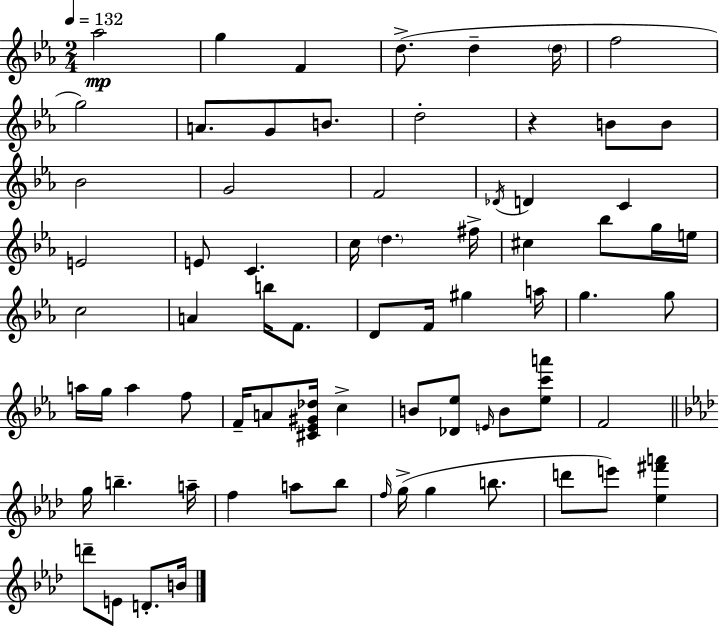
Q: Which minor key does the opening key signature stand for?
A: C minor